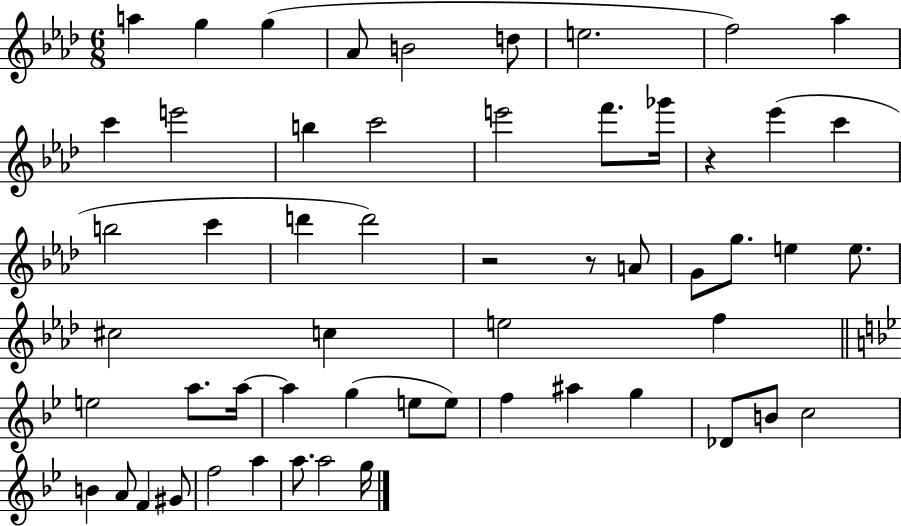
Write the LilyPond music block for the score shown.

{
  \clef treble
  \numericTimeSignature
  \time 6/8
  \key aes \major
  a''4 g''4 g''4( | aes'8 b'2 d''8 | e''2. | f''2) aes''4 | \break c'''4 e'''2 | b''4 c'''2 | e'''2 f'''8. ges'''16 | r4 ees'''4( c'''4 | \break b''2 c'''4 | d'''4 d'''2) | r2 r8 a'8 | g'8 g''8. e''4 e''8. | \break cis''2 c''4 | e''2 f''4 | \bar "||" \break \key bes \major e''2 a''8. a''16~ | a''4 g''4( e''8 e''8) | f''4 ais''4 g''4 | des'8 b'8 c''2 | \break b'4 a'8 f'4 gis'8 | f''2 a''4 | a''8. a''2 g''16 | \bar "|."
}